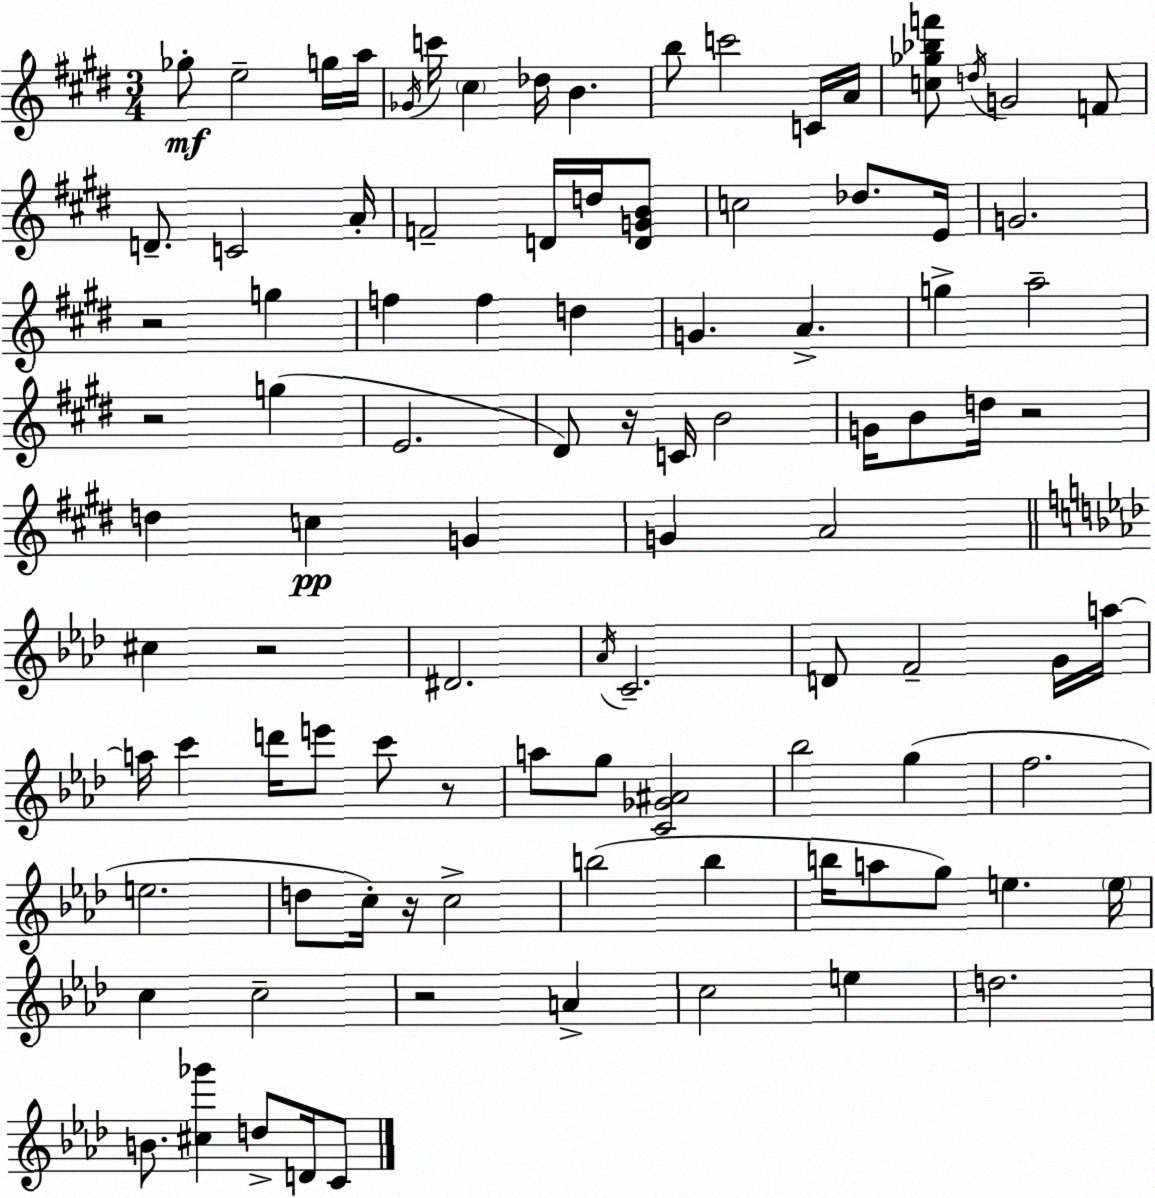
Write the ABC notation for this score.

X:1
T:
M:3/4
L:1/8
K:E
!mf!._g !tenuto!e4 =g/2 a/2 | {/_G/2} =c'/2 ^c2 _d/2 B3 | b =c'4 =C/2 A/2 | [=c_g_b=f'] {/=d/2} =G4 =F |
!tenuto!=D3/2 =C4 .A/2 | !tenuto!=F4 =D/2 =d/2 [=D=GB] | =c4 _d3/2 E/2 | =G6 |
z4 =g2 | =f2 =f2 =d2 | =G3 !accent!A3 | !accent!=g2 !tenuto!a4 |
z4 (=g2 | E6 | D) z/2 =C/2 B4 | =G/2 B =d/2 z4 |
=d2 !pp!=c2 =G2 | =G2 A4 ||
K:Fm
^c2 z4 | ^D6 | {/A/2} !tenuto!C6 | =D !tenuto!F4 G/2 =a/2- |
=a/2 c'2 =d'/2 =e' c' z | =a g [C_G^A]4 | b4 (g2 | f6 |
=e6 | =d .c/2) z/2 !accent!c4 | (=b4 =b2 | =b/2 =a g) =e3 =e/2 |
c2 !tenuto!c4 | z4 !accent!=A2 | c4 =e2 | =d6 |
=B3/2 [^c_g']2 !accent!=d =D/2 =C |]